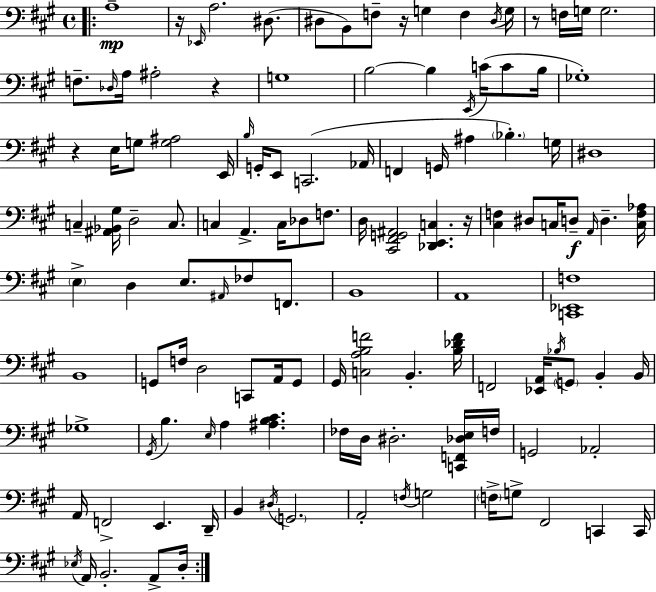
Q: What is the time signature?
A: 4/4